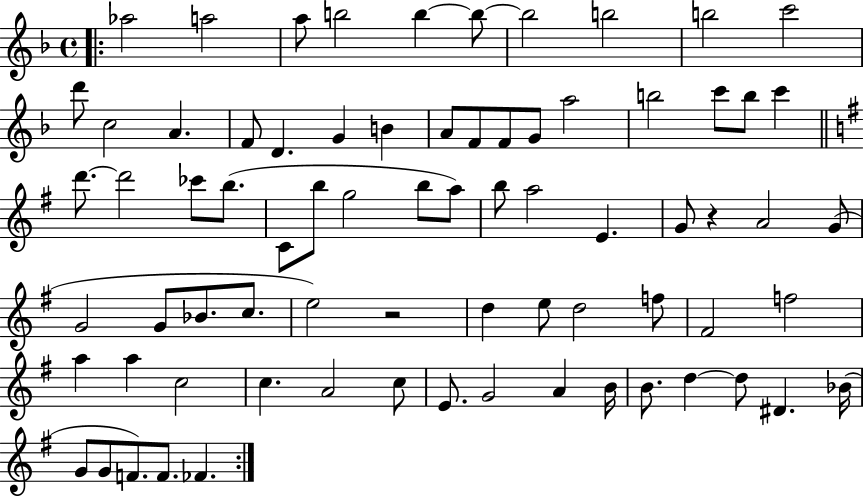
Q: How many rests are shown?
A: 2